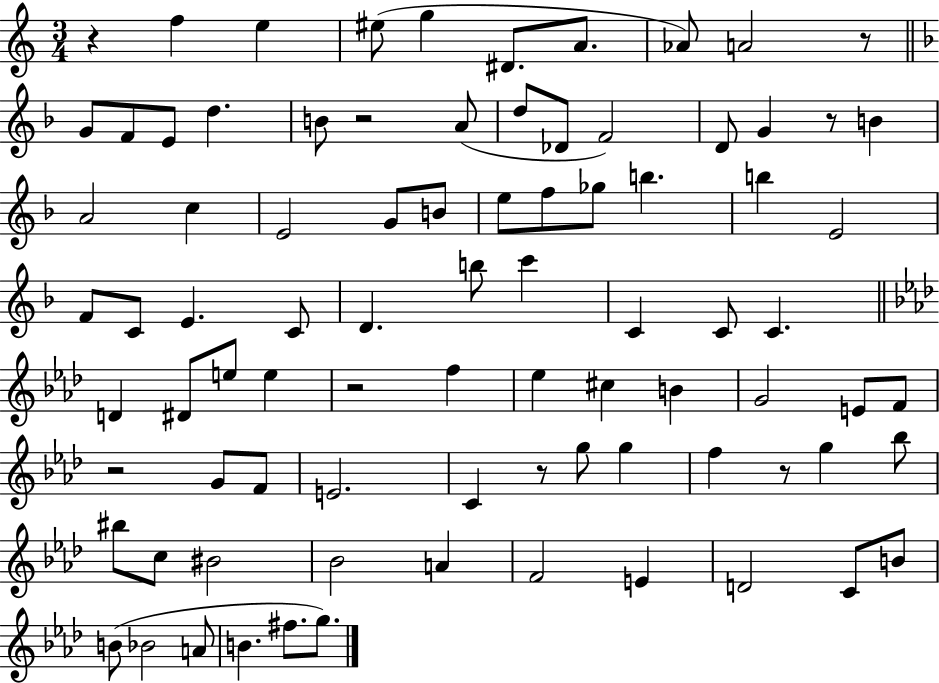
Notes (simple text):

R/q F5/q E5/q E#5/e G5/q D#4/e. A4/e. Ab4/e A4/h R/e G4/e F4/e E4/e D5/q. B4/e R/h A4/e D5/e Db4/e F4/h D4/e G4/q R/e B4/q A4/h C5/q E4/h G4/e B4/e E5/e F5/e Gb5/e B5/q. B5/q E4/h F4/e C4/e E4/q. C4/e D4/q. B5/e C6/q C4/q C4/e C4/q. D4/q D#4/e E5/e E5/q R/h F5/q Eb5/q C#5/q B4/q G4/h E4/e F4/e R/h G4/e F4/e E4/h. C4/q R/e G5/e G5/q F5/q R/e G5/q Bb5/e B#5/e C5/e B#4/h Bb4/h A4/q F4/h E4/q D4/h C4/e B4/e B4/e Bb4/h A4/e B4/q. F#5/e. G5/e.